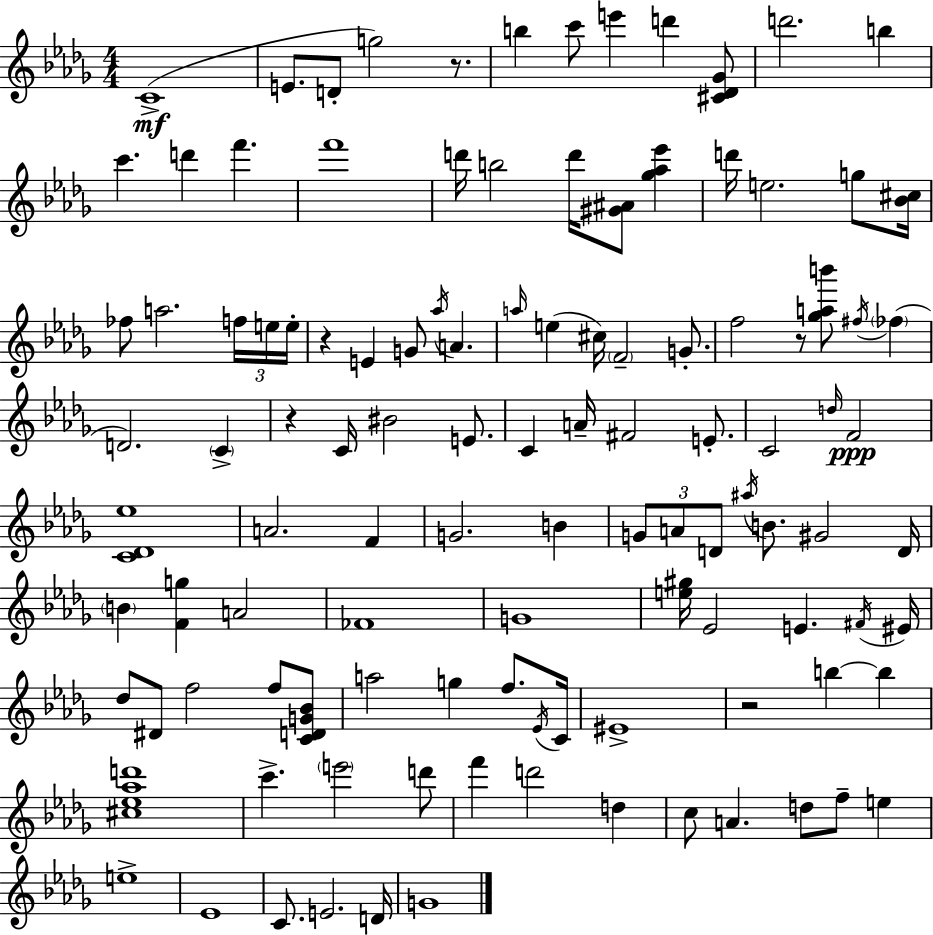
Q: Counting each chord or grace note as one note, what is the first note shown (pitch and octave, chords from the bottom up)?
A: C4